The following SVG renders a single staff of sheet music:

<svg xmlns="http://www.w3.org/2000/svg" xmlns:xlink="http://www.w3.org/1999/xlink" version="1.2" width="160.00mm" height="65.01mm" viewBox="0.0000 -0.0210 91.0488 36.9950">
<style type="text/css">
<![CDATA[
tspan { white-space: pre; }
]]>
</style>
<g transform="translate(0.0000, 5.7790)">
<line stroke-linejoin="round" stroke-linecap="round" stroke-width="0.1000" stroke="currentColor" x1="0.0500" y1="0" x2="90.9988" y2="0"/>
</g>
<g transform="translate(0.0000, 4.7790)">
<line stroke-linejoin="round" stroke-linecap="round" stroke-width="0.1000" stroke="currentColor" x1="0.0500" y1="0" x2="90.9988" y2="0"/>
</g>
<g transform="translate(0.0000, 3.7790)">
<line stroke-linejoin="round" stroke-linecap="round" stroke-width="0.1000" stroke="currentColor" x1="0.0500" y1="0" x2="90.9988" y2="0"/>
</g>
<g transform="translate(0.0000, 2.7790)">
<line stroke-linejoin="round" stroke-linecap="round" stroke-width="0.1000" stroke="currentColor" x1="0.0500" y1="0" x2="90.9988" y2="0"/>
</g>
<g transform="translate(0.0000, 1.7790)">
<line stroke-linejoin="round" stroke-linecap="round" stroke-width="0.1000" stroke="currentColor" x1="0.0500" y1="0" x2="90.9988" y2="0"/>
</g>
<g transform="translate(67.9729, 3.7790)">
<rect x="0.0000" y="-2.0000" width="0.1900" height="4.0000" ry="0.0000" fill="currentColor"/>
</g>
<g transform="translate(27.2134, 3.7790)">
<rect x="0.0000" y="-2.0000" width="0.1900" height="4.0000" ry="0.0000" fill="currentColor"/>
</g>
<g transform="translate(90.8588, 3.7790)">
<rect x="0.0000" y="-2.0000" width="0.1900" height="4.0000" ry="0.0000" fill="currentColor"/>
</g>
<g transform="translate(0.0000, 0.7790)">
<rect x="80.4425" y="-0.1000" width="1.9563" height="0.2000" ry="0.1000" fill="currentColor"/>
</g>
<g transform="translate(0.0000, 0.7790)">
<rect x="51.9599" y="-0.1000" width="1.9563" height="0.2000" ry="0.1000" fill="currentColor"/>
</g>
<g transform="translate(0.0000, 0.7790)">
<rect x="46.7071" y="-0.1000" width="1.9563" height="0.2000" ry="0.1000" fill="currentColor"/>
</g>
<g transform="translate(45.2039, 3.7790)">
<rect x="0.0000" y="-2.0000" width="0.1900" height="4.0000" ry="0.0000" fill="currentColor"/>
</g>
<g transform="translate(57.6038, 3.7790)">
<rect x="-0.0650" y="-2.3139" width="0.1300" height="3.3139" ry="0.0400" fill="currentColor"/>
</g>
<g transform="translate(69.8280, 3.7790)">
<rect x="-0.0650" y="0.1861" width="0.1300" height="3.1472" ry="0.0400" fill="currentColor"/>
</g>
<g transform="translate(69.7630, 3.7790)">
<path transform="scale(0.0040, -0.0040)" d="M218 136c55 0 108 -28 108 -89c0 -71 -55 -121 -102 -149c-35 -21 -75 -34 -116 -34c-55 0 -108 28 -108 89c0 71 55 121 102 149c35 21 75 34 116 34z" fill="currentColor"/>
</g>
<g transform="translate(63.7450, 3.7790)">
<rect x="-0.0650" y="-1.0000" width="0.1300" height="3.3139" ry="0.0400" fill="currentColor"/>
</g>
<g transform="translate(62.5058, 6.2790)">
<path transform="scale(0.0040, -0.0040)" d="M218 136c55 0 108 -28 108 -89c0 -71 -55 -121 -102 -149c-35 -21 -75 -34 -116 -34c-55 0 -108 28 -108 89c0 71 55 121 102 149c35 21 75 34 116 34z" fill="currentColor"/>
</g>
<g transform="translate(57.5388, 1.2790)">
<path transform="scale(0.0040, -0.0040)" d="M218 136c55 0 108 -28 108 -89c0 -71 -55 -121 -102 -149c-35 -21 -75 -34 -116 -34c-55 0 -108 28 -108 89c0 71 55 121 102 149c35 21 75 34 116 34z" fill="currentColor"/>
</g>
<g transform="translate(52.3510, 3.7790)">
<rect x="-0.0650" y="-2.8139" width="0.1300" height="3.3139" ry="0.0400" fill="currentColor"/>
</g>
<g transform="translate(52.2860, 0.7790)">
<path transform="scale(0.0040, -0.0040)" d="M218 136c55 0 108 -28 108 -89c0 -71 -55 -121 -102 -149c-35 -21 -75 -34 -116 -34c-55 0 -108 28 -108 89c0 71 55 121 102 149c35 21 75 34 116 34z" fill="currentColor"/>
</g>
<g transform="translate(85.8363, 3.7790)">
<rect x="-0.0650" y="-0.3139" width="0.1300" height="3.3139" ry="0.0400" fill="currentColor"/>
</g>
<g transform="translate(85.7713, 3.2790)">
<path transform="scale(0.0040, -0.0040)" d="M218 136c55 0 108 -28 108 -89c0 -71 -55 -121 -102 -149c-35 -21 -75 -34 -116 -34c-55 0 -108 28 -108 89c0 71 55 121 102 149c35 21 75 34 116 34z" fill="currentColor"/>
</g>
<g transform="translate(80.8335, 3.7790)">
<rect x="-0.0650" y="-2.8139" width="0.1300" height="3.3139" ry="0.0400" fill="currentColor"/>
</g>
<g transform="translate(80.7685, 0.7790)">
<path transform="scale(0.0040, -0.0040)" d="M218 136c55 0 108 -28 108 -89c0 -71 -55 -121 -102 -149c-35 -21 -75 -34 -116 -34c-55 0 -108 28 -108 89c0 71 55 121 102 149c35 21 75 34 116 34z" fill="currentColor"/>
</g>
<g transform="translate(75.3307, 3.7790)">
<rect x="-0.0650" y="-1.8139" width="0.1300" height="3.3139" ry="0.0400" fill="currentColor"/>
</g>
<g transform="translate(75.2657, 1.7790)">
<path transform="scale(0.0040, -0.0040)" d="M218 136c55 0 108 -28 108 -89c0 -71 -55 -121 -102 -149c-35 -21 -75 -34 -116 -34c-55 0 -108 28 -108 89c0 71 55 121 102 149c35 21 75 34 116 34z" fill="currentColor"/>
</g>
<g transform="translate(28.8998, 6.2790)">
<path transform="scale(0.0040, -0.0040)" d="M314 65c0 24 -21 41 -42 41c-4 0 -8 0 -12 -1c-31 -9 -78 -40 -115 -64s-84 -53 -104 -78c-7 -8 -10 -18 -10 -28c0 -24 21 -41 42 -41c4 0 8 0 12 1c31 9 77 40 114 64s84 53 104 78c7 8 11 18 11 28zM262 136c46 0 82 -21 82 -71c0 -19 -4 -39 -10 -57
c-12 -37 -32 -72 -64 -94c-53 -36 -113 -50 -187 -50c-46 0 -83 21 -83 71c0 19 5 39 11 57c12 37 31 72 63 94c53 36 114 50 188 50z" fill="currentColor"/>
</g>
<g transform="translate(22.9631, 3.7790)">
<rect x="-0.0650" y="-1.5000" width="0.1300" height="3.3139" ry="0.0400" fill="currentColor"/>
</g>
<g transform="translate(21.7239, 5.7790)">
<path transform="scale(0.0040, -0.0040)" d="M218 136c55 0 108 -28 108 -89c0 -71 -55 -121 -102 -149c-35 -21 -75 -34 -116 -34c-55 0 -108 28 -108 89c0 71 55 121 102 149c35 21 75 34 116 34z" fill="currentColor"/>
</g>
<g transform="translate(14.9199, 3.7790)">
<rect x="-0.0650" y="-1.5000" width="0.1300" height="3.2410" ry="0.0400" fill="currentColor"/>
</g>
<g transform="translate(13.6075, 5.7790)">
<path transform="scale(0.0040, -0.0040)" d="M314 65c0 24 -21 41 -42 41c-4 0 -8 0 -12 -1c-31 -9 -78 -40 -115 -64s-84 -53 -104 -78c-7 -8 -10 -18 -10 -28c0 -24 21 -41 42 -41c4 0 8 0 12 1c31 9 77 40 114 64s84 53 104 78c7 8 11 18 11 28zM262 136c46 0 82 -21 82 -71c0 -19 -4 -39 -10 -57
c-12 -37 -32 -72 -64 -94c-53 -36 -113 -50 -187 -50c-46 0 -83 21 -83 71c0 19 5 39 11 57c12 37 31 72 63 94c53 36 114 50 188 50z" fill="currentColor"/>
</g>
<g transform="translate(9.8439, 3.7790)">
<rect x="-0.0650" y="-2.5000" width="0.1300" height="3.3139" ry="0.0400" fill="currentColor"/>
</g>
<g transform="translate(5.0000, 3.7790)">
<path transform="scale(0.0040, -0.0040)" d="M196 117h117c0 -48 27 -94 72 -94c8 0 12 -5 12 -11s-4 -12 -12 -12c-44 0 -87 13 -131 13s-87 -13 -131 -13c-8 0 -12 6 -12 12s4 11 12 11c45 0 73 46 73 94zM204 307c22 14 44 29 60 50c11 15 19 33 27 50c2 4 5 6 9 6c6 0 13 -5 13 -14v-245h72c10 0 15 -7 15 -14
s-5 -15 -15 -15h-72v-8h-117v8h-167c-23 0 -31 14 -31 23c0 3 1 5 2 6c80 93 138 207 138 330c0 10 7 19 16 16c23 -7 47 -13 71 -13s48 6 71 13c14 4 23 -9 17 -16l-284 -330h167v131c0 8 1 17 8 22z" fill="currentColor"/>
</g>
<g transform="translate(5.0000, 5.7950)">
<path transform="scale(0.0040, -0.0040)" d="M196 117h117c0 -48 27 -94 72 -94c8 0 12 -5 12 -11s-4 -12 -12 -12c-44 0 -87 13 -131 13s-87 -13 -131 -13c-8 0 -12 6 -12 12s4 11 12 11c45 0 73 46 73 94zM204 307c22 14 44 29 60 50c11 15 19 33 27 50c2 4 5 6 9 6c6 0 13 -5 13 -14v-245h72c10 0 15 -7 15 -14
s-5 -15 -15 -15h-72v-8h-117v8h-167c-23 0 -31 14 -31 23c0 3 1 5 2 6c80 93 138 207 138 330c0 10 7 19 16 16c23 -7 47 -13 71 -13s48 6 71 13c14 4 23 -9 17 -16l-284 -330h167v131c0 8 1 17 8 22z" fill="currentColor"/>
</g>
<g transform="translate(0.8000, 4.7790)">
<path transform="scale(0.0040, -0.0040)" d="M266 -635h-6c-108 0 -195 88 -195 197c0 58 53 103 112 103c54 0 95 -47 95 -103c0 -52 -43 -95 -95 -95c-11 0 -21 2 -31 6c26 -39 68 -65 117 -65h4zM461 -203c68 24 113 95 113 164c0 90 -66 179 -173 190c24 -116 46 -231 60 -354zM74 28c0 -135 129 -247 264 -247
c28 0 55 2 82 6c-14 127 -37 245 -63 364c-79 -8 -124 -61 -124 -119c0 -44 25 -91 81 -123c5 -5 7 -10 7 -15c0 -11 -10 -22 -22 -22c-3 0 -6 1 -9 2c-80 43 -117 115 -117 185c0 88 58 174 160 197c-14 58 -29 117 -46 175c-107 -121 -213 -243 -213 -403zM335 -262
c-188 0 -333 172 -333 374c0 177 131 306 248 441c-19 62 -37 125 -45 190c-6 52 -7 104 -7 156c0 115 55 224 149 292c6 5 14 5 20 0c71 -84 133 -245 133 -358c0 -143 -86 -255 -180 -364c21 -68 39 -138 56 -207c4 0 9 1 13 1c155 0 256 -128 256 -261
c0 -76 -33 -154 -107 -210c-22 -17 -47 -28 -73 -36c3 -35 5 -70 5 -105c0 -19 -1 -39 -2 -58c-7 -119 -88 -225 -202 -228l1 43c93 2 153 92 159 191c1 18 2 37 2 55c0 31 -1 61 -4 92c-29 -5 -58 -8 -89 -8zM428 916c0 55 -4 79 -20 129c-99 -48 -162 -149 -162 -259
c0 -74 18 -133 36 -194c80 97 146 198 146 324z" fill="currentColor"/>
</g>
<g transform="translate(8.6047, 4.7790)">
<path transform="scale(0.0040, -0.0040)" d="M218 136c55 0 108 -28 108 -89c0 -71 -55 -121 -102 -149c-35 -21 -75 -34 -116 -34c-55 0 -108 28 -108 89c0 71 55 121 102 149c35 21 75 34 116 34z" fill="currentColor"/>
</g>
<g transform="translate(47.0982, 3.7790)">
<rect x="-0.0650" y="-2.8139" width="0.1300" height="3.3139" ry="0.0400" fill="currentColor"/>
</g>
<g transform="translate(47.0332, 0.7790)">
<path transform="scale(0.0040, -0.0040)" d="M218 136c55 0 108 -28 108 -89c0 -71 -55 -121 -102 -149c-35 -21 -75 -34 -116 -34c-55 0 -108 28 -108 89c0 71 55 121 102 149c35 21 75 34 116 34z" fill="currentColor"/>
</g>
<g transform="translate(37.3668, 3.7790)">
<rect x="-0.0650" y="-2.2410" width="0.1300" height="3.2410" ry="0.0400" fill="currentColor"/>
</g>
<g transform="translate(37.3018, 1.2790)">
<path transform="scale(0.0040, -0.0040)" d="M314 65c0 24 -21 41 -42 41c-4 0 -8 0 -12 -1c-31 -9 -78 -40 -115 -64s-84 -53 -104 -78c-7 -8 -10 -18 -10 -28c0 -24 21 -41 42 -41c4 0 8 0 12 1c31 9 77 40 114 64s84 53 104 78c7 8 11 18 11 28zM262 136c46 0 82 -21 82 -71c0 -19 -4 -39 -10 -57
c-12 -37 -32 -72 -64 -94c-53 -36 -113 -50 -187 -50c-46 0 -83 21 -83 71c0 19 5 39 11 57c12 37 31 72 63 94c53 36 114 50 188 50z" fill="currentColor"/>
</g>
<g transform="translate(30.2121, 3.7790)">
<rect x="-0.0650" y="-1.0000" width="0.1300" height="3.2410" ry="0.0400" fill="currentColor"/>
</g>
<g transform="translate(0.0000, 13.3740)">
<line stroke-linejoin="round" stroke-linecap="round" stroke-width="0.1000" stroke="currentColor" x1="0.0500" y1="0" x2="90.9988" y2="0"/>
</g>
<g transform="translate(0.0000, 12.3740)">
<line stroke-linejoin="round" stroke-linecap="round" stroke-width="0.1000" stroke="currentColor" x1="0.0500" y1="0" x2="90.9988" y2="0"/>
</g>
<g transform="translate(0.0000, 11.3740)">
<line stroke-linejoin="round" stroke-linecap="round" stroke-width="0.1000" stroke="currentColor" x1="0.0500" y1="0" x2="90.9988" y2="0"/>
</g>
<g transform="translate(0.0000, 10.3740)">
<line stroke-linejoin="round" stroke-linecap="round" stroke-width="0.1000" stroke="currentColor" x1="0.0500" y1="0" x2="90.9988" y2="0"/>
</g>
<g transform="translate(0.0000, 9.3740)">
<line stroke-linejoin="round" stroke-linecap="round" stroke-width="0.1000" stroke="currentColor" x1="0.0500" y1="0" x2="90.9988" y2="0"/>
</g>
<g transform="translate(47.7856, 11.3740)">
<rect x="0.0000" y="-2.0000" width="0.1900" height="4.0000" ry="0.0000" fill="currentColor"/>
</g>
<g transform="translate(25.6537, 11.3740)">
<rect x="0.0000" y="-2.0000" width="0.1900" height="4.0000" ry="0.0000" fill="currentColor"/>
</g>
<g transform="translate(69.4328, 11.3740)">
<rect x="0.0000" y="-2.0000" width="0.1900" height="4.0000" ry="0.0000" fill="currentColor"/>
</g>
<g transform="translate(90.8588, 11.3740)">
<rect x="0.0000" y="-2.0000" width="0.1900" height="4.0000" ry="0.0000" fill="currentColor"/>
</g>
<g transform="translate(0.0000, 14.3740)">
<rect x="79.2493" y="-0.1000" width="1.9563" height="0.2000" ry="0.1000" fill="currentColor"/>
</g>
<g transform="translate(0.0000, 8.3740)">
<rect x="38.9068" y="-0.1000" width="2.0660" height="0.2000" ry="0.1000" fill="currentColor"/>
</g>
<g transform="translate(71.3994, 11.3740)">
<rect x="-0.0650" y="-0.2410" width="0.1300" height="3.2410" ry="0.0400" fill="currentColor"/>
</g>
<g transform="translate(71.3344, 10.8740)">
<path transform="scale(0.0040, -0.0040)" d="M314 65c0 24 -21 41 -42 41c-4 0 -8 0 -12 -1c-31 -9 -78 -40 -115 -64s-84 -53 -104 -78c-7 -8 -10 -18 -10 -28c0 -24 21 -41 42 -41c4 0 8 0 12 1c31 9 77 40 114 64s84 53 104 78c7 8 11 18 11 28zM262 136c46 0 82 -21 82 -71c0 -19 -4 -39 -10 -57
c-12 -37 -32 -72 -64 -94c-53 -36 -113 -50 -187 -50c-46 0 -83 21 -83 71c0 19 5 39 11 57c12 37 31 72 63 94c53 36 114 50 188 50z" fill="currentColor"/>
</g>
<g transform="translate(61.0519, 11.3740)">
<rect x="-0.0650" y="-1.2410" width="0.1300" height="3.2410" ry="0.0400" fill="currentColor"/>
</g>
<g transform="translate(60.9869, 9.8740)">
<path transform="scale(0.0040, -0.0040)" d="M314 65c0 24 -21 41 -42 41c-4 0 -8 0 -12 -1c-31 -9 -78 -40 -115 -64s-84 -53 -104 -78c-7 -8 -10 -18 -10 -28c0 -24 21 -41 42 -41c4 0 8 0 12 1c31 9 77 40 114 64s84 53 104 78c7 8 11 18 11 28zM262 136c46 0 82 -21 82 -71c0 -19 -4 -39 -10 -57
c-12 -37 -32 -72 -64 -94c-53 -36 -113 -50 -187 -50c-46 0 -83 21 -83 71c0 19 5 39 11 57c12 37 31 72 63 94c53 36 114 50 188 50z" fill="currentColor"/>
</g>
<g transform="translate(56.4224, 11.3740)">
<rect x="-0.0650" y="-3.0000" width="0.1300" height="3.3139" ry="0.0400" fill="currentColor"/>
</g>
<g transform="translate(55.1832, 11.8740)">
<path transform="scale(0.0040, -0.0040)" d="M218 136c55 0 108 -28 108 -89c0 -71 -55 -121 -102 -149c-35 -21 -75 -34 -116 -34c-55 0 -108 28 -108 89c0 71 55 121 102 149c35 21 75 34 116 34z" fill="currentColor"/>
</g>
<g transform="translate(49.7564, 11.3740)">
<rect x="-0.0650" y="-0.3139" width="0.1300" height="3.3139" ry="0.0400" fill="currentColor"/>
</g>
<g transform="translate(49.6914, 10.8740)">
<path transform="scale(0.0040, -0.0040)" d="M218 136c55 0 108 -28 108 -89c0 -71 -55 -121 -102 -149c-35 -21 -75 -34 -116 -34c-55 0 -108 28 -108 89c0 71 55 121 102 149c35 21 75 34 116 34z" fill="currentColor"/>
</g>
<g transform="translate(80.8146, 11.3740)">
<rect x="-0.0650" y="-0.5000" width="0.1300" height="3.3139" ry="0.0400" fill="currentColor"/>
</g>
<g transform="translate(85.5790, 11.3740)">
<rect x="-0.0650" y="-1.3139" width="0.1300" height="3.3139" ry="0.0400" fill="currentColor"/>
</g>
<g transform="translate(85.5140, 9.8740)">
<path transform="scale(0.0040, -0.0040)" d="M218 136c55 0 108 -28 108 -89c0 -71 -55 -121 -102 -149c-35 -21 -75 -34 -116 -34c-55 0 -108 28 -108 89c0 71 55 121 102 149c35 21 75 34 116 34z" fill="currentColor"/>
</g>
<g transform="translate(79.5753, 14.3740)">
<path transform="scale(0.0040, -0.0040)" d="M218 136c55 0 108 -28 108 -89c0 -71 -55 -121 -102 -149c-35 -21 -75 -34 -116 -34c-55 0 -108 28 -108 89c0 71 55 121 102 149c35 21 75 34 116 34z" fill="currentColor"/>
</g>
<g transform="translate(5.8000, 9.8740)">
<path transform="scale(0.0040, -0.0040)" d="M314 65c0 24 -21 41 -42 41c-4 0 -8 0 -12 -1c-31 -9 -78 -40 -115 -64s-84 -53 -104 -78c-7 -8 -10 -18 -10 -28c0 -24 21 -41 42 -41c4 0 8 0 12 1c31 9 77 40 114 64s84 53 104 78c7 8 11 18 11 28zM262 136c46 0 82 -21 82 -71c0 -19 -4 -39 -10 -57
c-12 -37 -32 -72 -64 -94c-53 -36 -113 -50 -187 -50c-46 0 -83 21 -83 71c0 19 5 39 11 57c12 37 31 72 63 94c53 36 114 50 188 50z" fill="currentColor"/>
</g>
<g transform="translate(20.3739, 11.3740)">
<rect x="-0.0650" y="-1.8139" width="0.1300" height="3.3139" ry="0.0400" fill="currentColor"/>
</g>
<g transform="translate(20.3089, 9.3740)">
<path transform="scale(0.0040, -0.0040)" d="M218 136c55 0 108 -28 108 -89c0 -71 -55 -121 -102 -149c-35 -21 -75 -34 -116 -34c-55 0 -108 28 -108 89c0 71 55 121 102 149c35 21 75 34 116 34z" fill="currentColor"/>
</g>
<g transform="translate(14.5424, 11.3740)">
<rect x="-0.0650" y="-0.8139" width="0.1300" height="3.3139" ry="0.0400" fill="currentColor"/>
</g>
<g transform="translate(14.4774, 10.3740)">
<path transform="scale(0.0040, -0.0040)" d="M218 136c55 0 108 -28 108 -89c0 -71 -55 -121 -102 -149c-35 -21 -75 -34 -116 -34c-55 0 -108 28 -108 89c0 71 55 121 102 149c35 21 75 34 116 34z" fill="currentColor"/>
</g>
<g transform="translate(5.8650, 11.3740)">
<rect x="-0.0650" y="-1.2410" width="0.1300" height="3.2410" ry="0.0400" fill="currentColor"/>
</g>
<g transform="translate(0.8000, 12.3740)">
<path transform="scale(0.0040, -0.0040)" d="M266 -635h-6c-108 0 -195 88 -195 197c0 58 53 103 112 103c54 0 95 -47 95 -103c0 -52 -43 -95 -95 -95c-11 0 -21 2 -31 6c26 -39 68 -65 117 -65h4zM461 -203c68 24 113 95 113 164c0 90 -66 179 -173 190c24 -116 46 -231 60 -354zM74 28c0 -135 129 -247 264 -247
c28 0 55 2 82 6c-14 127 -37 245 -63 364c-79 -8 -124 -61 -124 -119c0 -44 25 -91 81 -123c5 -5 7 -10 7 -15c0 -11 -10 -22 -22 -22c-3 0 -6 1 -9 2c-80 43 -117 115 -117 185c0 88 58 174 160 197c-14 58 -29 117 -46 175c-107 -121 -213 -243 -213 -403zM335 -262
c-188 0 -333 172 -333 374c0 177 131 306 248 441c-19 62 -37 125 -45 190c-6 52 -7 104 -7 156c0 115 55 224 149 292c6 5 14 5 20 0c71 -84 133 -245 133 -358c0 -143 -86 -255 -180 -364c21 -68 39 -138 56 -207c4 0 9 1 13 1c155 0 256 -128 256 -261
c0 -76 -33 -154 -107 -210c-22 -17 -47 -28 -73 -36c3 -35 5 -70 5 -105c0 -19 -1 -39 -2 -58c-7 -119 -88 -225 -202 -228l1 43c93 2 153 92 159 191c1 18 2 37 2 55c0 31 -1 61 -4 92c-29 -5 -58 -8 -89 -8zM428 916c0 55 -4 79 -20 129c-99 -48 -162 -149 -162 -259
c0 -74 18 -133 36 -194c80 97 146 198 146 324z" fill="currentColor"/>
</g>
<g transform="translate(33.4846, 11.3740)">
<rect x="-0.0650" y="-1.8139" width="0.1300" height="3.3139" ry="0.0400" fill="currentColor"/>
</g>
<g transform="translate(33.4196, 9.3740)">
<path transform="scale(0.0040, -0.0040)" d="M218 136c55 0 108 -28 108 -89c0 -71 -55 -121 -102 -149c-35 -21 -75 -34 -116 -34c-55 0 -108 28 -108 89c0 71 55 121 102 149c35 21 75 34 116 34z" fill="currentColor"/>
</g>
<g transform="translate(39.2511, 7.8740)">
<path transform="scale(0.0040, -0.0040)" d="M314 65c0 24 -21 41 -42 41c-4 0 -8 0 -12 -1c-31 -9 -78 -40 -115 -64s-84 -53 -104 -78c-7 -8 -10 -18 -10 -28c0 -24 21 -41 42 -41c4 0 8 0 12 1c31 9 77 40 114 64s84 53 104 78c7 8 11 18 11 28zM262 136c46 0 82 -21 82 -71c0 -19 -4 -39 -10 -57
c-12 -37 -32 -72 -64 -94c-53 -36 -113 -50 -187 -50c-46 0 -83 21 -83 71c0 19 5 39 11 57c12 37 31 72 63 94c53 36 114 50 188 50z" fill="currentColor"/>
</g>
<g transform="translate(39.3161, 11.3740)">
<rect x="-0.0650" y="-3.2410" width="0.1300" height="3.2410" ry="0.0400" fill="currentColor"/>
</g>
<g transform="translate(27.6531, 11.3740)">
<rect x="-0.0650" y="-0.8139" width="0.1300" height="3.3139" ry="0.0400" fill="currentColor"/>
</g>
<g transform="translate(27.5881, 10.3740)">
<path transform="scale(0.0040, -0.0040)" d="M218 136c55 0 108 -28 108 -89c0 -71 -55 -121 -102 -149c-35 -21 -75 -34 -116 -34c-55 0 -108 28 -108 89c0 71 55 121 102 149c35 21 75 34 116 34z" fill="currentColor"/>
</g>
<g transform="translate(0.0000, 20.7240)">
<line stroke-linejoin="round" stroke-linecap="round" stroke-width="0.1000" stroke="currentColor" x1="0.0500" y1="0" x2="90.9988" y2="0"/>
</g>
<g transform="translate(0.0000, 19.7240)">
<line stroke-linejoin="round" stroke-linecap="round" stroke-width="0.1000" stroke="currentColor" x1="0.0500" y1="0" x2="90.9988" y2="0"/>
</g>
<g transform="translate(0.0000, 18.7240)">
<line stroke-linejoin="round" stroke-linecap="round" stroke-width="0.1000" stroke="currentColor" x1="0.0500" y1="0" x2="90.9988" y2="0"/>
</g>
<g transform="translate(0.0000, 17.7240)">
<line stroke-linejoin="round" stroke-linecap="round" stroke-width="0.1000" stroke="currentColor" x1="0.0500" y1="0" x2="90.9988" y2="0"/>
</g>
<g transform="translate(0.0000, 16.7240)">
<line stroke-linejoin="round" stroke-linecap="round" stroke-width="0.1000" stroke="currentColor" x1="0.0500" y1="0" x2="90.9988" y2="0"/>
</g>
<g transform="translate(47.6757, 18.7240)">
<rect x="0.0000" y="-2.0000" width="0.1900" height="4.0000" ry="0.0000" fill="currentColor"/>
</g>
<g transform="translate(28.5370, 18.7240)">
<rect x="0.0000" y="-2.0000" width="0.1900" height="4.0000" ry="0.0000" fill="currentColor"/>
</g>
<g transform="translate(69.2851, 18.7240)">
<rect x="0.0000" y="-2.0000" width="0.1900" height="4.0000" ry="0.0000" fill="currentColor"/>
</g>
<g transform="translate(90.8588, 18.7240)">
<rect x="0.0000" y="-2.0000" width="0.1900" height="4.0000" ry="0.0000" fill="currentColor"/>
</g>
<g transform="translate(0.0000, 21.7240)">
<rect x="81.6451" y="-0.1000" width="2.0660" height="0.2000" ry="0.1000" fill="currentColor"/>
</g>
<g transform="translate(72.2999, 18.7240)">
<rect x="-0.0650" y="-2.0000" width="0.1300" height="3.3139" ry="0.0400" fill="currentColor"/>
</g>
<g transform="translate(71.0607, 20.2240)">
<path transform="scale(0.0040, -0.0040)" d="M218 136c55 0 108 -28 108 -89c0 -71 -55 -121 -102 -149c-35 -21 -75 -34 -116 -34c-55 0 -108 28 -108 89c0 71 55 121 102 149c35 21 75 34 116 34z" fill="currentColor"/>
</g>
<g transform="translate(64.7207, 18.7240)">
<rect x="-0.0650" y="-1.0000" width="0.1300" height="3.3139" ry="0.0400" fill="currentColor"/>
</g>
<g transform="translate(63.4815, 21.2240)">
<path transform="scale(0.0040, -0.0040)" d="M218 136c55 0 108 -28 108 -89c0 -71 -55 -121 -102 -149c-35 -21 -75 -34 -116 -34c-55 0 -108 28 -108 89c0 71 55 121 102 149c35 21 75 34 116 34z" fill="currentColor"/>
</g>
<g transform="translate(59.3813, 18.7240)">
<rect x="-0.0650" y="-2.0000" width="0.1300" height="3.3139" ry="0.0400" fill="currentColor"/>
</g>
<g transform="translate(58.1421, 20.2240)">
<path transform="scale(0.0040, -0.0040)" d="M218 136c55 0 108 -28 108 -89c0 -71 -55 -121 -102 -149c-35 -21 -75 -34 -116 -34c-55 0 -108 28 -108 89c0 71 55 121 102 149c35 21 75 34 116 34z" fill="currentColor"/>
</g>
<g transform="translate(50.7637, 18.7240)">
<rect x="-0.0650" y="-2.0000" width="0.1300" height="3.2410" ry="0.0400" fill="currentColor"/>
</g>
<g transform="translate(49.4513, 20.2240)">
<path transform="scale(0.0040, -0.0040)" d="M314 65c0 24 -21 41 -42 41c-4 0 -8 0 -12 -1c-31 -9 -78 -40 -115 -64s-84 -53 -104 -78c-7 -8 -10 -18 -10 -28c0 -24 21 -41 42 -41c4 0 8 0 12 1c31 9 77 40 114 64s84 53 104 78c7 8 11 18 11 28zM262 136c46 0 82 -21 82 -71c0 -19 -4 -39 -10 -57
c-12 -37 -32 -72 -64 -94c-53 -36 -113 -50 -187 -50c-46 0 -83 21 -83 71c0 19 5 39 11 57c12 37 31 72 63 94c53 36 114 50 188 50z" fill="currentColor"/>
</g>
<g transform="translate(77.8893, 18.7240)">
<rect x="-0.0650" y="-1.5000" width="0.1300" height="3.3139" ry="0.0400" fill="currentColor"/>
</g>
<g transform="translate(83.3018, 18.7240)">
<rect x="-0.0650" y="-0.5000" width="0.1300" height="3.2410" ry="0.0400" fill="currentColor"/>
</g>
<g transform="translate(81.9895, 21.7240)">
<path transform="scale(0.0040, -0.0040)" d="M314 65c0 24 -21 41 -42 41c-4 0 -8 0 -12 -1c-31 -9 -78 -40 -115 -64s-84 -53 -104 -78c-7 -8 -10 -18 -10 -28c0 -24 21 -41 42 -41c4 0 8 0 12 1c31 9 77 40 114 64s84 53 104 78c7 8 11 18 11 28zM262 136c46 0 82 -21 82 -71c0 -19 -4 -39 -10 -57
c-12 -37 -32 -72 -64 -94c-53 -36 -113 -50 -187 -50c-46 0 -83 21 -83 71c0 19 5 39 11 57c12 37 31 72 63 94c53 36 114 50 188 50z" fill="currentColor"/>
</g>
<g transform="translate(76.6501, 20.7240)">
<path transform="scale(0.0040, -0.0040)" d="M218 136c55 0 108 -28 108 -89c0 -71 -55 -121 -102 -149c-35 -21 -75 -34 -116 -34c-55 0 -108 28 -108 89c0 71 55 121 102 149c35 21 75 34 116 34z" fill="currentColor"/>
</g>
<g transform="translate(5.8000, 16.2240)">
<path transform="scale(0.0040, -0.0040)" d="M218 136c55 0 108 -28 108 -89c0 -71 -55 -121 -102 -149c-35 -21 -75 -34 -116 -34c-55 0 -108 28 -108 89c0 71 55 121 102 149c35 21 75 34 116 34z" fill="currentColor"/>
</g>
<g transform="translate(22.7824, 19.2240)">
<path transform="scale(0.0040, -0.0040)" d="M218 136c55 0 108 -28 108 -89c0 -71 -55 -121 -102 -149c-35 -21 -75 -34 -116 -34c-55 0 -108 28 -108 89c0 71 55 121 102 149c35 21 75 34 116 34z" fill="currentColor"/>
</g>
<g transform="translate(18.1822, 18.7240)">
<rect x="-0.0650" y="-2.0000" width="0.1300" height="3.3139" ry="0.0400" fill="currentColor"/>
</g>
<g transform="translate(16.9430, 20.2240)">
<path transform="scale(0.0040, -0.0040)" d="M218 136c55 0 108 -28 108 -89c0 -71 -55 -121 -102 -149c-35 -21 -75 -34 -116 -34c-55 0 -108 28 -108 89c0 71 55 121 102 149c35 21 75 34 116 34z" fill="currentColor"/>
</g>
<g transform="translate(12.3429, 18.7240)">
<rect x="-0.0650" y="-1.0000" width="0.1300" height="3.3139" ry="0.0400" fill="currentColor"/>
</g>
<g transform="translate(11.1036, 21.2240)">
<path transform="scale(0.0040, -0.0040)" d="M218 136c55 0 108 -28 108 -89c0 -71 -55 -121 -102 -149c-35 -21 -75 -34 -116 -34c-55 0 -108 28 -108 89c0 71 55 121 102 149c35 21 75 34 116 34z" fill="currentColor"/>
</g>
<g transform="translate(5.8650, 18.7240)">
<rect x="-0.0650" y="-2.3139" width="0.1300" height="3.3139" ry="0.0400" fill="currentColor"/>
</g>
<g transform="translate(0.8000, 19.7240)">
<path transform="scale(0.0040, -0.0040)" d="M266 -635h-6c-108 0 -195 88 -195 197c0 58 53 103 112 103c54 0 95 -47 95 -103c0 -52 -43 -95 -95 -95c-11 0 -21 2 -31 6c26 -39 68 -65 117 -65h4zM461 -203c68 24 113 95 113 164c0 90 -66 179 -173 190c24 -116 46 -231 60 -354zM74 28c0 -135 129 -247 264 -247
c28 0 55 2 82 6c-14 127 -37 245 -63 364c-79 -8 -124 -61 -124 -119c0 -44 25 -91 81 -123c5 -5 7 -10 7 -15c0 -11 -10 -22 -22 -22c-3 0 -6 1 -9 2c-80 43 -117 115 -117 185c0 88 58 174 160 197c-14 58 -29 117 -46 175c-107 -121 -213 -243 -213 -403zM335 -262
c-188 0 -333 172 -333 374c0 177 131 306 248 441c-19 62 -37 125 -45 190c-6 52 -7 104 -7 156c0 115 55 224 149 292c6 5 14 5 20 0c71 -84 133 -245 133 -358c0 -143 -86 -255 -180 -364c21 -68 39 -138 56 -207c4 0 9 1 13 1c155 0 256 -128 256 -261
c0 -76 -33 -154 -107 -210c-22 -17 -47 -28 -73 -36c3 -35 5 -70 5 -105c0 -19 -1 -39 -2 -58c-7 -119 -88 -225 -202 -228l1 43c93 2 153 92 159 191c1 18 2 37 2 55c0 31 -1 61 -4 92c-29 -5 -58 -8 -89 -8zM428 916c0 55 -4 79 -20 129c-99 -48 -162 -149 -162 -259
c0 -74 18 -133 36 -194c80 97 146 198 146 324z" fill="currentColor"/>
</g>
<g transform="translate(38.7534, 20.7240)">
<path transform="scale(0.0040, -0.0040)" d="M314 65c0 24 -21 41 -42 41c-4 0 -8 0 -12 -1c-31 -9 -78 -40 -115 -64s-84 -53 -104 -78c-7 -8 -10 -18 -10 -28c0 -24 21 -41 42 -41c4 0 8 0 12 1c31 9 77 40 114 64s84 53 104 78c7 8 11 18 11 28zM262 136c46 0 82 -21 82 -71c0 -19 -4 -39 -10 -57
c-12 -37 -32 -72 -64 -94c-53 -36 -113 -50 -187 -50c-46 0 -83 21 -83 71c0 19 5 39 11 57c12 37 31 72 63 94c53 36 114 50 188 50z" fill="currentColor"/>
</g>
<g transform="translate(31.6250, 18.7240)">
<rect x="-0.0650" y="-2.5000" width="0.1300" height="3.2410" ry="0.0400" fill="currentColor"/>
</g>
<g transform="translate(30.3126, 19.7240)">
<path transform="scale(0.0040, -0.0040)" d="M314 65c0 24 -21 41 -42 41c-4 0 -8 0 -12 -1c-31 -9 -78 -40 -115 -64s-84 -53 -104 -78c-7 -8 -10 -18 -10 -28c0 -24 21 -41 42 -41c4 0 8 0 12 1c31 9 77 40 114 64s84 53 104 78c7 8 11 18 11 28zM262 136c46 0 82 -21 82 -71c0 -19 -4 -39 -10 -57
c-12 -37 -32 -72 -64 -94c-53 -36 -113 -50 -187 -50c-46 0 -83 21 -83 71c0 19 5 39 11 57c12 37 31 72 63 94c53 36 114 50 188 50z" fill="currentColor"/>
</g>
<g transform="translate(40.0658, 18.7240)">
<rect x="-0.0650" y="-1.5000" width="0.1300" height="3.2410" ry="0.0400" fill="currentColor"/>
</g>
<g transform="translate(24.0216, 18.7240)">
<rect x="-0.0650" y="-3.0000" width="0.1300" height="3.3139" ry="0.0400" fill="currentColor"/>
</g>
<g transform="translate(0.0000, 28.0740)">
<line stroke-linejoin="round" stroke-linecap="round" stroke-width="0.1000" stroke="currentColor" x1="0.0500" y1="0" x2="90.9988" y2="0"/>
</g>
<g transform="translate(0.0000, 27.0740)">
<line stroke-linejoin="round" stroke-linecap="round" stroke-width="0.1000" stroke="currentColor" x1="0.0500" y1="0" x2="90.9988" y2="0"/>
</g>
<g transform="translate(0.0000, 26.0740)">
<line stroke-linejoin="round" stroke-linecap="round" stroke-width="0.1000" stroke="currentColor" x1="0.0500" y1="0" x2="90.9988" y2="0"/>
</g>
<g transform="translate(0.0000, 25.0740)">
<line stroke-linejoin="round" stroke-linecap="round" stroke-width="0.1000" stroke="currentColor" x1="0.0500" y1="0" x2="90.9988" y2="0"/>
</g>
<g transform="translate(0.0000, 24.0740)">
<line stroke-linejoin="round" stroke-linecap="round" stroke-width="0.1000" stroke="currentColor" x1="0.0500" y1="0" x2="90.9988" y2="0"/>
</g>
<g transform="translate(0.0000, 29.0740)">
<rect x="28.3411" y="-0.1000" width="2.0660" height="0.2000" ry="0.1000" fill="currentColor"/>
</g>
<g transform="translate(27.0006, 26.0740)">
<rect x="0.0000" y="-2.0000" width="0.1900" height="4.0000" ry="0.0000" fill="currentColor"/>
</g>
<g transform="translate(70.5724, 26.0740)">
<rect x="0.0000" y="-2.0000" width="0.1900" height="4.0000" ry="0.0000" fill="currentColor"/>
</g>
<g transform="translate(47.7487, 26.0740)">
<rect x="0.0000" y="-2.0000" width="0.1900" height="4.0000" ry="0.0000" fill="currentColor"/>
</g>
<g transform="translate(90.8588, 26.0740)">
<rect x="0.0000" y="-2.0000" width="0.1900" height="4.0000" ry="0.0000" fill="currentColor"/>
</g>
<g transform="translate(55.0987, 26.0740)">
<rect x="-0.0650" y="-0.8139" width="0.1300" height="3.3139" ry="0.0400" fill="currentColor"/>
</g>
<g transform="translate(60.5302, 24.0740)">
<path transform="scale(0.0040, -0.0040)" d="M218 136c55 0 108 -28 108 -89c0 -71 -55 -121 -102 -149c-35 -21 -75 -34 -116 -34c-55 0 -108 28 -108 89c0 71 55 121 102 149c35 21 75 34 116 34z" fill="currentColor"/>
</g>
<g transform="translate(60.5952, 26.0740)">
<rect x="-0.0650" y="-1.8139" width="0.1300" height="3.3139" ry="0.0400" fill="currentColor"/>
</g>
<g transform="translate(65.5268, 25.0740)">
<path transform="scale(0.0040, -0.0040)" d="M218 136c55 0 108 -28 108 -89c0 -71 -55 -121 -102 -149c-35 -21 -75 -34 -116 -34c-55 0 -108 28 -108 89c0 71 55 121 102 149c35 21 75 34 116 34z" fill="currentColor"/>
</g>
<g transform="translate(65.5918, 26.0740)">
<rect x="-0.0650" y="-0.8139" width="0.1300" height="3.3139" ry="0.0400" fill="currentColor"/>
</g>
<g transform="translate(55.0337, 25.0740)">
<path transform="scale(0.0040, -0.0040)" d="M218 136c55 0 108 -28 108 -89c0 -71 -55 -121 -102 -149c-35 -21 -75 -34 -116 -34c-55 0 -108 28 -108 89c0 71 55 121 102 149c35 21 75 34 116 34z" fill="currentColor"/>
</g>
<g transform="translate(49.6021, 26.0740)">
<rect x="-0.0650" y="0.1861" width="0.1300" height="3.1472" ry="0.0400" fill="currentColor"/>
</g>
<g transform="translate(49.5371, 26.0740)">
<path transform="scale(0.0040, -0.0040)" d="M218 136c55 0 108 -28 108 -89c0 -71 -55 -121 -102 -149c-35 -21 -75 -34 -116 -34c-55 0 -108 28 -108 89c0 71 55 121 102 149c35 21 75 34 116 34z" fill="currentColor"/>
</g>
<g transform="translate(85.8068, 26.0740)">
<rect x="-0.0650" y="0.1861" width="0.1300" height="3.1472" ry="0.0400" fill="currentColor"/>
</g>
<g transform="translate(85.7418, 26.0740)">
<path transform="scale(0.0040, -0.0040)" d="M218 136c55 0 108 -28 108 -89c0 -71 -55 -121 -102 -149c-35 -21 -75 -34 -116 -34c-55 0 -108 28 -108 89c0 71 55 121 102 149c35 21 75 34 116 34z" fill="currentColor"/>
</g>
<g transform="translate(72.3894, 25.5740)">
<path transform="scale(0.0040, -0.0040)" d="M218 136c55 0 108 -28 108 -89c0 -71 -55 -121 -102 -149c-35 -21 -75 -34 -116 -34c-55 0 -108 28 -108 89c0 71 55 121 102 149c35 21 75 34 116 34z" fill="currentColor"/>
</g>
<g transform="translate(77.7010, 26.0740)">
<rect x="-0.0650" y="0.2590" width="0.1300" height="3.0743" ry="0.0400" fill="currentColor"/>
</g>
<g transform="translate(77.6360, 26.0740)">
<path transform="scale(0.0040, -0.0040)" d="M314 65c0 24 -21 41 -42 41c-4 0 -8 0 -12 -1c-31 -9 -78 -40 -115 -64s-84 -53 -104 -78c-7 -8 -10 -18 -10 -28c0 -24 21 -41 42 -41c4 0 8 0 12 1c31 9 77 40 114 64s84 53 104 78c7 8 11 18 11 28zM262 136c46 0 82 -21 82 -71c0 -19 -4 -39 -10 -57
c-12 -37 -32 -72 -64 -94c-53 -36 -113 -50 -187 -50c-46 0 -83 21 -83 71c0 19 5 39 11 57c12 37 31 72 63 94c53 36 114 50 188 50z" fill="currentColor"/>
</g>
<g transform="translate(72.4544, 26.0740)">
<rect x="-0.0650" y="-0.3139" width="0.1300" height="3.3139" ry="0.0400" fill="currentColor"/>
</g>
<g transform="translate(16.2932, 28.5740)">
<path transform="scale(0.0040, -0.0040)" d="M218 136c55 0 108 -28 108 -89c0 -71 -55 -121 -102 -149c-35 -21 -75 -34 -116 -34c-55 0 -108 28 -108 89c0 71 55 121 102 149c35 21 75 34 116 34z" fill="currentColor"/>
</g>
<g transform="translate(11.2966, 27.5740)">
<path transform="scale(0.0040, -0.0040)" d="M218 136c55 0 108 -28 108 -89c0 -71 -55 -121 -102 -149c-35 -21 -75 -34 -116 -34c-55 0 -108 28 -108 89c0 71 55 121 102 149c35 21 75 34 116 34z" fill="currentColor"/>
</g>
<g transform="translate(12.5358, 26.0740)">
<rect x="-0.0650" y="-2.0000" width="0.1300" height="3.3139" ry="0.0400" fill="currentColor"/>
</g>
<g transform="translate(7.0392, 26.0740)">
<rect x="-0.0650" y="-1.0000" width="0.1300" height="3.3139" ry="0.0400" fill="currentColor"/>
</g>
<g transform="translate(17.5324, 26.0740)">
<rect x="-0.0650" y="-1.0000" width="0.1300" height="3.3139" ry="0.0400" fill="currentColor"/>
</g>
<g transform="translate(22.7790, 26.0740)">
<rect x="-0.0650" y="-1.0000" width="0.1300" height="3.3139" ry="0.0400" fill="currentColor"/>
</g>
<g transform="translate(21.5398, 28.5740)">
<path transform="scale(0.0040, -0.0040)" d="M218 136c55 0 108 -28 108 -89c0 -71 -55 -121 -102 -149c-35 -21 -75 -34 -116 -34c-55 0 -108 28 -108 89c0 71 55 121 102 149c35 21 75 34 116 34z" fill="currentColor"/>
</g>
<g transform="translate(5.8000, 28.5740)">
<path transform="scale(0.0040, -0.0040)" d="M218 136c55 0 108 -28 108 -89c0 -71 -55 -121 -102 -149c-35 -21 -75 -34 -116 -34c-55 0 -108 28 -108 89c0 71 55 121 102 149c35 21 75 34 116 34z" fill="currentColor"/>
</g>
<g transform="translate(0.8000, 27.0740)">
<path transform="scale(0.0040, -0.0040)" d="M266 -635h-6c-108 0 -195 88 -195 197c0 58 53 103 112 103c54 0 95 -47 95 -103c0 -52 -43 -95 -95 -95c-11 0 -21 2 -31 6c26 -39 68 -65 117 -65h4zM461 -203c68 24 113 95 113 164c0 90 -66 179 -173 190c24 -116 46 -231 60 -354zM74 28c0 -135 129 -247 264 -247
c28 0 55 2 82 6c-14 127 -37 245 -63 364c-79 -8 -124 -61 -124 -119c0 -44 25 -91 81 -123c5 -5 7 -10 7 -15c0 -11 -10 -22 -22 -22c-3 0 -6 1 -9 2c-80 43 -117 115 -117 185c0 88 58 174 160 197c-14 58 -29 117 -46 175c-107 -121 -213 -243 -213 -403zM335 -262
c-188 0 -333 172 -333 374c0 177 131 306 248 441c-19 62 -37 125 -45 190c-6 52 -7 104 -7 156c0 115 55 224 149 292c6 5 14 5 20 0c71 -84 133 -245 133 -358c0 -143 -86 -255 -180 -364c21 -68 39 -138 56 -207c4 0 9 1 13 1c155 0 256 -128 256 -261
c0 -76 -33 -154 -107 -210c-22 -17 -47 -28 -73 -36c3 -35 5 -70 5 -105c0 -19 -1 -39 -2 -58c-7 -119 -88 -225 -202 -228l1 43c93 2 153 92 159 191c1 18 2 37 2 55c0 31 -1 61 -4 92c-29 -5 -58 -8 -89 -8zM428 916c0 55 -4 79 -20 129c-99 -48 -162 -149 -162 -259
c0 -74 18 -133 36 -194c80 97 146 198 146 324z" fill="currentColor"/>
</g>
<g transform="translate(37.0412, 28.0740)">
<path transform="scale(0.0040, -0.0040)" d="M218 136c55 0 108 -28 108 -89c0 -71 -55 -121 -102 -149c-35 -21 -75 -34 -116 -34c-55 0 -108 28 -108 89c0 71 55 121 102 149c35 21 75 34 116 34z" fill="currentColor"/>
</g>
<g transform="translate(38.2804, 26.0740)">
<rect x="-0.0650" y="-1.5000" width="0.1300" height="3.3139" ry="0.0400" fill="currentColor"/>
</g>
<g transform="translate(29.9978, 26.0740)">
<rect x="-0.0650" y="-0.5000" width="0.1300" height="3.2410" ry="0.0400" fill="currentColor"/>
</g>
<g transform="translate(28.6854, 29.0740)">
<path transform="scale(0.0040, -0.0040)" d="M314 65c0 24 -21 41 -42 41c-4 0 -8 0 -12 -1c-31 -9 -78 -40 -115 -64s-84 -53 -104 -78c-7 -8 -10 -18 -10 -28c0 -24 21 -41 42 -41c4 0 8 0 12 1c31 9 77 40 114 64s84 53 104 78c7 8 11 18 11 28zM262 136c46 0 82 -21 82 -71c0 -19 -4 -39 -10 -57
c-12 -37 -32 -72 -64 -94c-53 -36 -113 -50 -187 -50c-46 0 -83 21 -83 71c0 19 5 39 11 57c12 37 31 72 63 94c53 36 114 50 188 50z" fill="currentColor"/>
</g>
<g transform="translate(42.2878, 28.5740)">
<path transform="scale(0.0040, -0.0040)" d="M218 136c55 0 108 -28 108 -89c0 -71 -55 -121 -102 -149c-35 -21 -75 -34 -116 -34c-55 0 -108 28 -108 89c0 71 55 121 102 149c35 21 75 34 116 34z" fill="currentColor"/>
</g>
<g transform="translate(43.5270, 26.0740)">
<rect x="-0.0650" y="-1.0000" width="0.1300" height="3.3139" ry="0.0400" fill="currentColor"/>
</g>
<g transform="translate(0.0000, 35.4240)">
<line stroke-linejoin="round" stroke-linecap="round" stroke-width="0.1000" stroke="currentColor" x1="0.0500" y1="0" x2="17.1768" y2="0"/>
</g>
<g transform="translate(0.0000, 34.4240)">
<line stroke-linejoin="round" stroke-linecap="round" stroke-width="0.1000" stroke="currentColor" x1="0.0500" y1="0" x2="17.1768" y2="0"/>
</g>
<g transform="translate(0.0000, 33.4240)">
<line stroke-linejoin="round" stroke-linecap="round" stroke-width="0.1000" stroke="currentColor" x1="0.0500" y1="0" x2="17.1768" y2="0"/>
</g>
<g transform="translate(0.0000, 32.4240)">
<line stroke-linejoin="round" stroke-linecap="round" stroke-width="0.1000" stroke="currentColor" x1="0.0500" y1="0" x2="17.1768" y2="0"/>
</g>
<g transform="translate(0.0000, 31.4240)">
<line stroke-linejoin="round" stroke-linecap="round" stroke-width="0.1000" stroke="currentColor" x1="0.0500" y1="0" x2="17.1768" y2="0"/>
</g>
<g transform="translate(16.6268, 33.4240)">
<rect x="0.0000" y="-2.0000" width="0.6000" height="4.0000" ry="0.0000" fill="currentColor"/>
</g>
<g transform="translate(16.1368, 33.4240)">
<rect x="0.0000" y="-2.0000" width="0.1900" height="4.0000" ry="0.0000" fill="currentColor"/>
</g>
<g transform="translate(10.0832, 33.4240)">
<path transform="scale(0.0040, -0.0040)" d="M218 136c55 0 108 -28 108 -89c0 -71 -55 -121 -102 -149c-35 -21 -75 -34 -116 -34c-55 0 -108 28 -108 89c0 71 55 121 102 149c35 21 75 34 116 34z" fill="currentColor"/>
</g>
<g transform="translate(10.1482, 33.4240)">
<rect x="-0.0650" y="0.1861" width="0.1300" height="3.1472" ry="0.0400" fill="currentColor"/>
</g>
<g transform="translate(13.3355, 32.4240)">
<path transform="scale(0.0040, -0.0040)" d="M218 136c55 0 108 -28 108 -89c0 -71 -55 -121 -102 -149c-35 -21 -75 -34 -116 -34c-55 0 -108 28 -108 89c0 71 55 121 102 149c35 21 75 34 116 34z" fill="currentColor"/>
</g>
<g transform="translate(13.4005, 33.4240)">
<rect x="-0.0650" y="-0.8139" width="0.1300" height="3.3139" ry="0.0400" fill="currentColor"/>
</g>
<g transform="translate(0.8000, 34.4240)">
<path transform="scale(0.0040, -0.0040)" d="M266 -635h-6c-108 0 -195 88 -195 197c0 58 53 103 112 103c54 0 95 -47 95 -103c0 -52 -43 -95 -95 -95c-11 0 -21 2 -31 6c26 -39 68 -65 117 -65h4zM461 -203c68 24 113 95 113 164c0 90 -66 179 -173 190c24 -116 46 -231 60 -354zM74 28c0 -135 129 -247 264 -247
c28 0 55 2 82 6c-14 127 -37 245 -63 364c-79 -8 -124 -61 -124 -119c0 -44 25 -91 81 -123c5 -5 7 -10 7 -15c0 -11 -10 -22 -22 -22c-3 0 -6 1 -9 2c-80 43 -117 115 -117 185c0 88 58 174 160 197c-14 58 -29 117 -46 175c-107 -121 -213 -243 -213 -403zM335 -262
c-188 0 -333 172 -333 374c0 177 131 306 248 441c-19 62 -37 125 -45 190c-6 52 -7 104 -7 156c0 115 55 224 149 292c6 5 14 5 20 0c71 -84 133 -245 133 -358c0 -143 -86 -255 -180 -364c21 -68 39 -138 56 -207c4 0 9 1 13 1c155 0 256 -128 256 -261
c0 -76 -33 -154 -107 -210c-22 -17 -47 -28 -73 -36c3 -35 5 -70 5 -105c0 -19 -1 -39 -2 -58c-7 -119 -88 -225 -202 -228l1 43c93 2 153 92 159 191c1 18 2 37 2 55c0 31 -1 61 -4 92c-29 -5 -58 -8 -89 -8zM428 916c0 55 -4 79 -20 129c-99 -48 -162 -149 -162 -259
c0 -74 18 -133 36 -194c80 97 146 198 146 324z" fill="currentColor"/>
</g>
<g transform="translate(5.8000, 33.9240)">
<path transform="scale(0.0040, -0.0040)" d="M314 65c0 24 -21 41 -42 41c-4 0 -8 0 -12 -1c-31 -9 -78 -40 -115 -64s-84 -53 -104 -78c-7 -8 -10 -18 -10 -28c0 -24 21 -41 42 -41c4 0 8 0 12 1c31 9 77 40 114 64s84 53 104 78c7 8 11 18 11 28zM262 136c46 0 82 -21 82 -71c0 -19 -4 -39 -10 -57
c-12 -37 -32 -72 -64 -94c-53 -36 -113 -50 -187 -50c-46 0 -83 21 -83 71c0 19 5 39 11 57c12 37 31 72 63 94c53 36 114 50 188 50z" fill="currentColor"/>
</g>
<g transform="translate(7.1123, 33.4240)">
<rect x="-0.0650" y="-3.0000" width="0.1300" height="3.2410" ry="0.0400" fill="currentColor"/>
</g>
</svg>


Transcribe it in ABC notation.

X:1
T:
M:4/4
L:1/8
K:C
G2 E4 E2 | D4 g4 | a2 a2 g2 D2 | B2 f2 a2 c2 |
e4 d2 f2 | d2 f2 b4 | c2 A2 e4 | c4 C2 e2 |
g2 D2 F2 A2 | G4 E4 | F4 F2 D2 | F2 E2 C4 |
D2 F2 D2 D2 | C4 E2 D2 | B2 d2 f2 d2 | c2 B4 B2 |
A4 B2 d2 |]